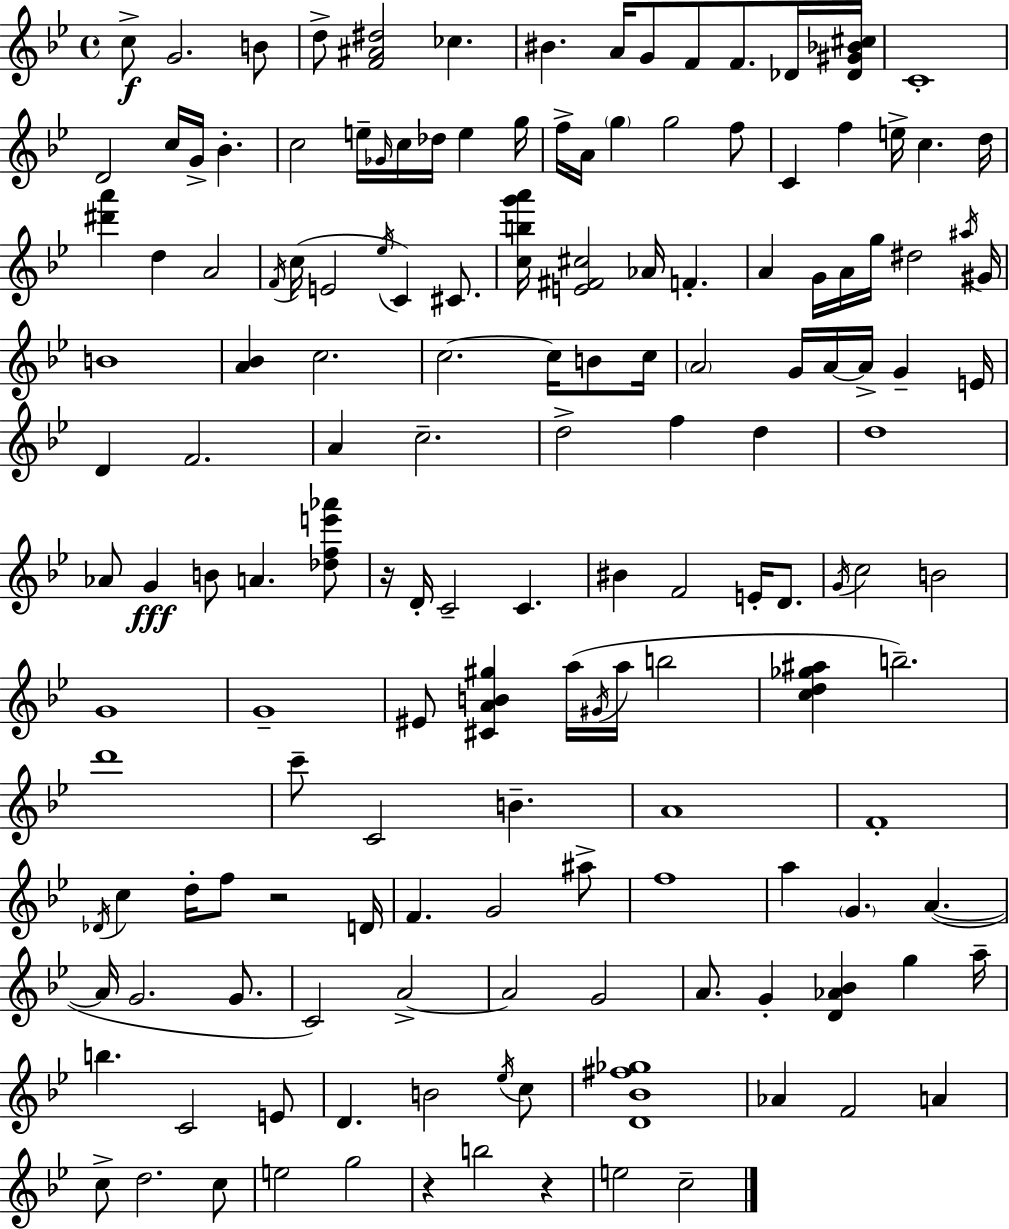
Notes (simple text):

C5/e G4/h. B4/e D5/e [F4,A#4,D#5]/h Cb5/q. B#4/q. A4/s G4/e F4/e F4/e. Db4/s [Db4,G#4,Bb4,C#5]/s C4/w D4/h C5/s G4/s Bb4/q. C5/h E5/s {Gb4/s} C5/s Db5/s E5/q G5/s F5/s A4/s G5/q G5/h F5/e C4/q F5/q E5/s C5/q. D5/s [D#6,A6]/q D5/q A4/h {F4/s} C5/s E4/h {Eb5/s} C4/q C#4/e. [C5,B5,G6,A6]/s [E4,F#4,C#5]/h Ab4/s F4/q. A4/q G4/s A4/s G5/s D#5/h {A#5/s} G#4/s B4/w [A4,Bb4]/q C5/h. C5/h. C5/s B4/e C5/s A4/h G4/s A4/s A4/s G4/q E4/s D4/q F4/h. A4/q C5/h. D5/h F5/q D5/q D5/w Ab4/e G4/q B4/e A4/q. [Db5,F5,E6,Ab6]/e R/s D4/s C4/h C4/q. B#4/q F4/h E4/s D4/e. {G4/s} C5/h B4/h G4/w G4/w E#4/e [C#4,A4,B4,G#5]/q A5/s {G#4/s} A5/s B5/h [C5,D5,Gb5,A#5]/q B5/h. D6/w C6/e C4/h B4/q. A4/w F4/w {Db4/s} C5/q D5/s F5/e R/h D4/s F4/q. G4/h A#5/e F5/w A5/q G4/q. A4/q. A4/s G4/h. G4/e. C4/h A4/h A4/h G4/h A4/e. G4/q [D4,Ab4,Bb4]/q G5/q A5/s B5/q. C4/h E4/e D4/q. B4/h {Eb5/s} C5/e [D4,Bb4,F#5,Gb5]/w Ab4/q F4/h A4/q C5/e D5/h. C5/e E5/h G5/h R/q B5/h R/q E5/h C5/h